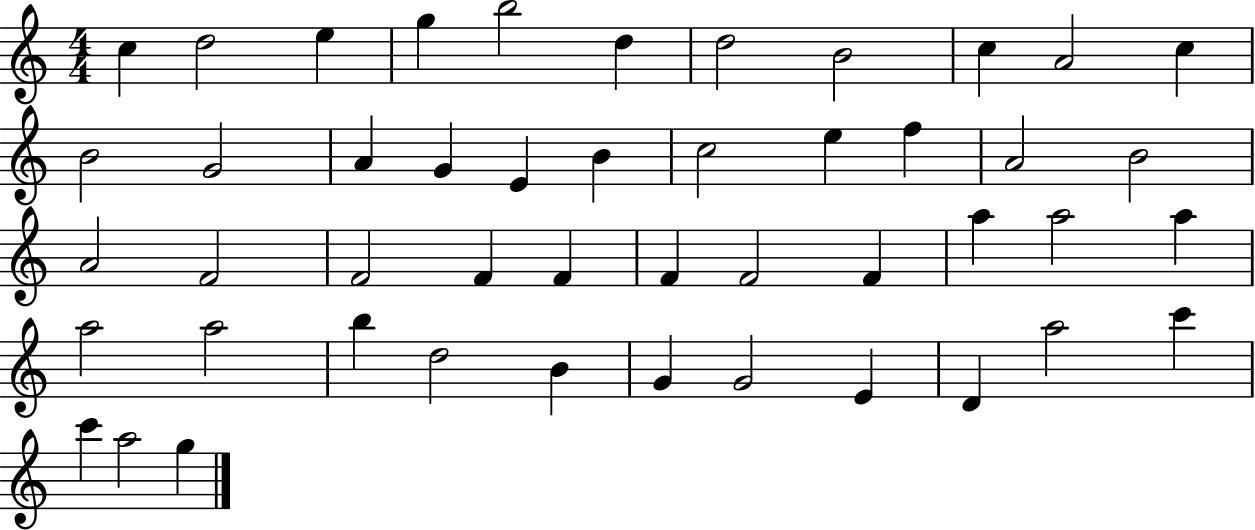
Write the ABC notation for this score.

X:1
T:
M:4/4
L:1/8
K:C
c2 d4 e2 | g2 b4 d2 | d4 B4 | c2 A4 c2 |
B4 G4 | A2 G2 E2 B2 | c4 e2 f2 | A4 B4 |
A4 F4 | F4 F2 F2 | F2 F4 F2 | a2 a4 a2 |
a4 a4 | b2 d4 B2 | G2 G4 E2 | D2 a4 c'2 |
c'2 a4 g2 |]